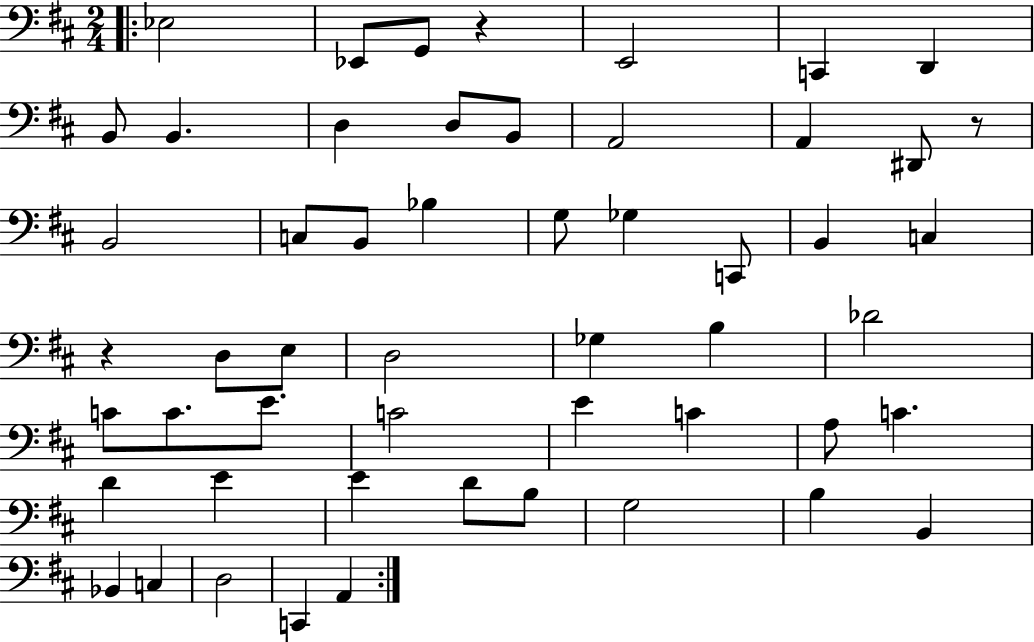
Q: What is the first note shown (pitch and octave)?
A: Eb3